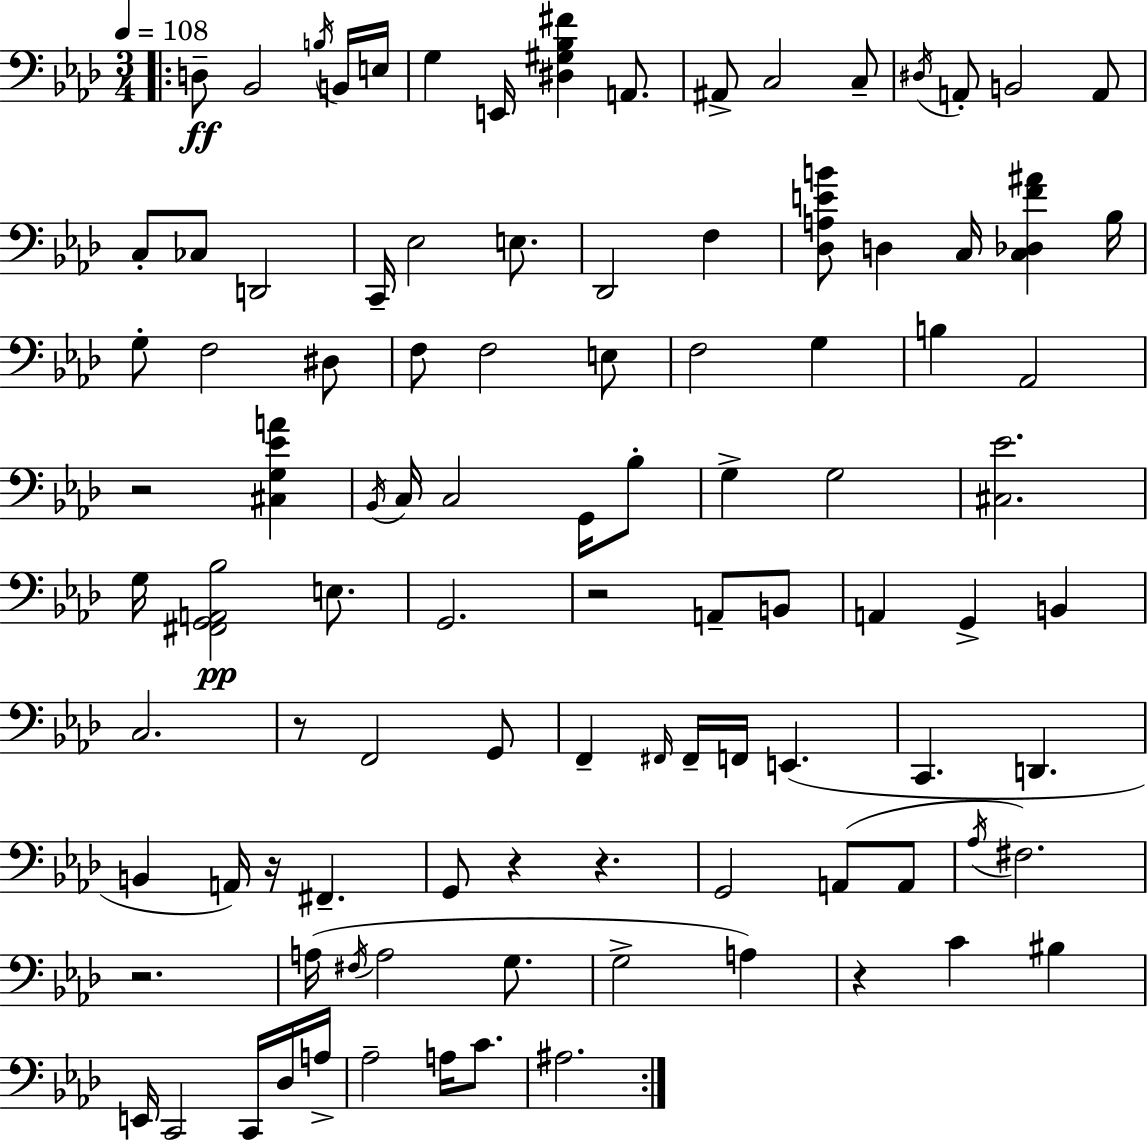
X:1
T:
M:3/4
L:1/8
Q:1/4=108
K:Fm clef=bass
|: !ff!!tenuto!=D, B,,4 {/=B,/2} =B,,/2 =E,/2 | G,2 =E,,/2 [^D,^G,B,^F]2 =A,,3/2 | !accent!^A,, C,4 !tenuto!C, | {/^D,/2} .=A,, =B,,4 =A,, |
.C, _C, =D,,4 | !tenuto!C,,/2 E,4 =E,3/2 | D,,4 F,2 | [D,=A,=E=B] =D,2 C,/2 [C,_D,F^A]2 _B,/2 |
.G, F,4 ^D, | F, F,4 =E, | F,4 G,2 | =B,2 A,,4 |
z4 [^C,G,E=A]2 | {/B,,/2} C,/2 C,4 G,,/2 .B, | !accent!G,2 G,4 | [^C,E]6 |
G,/2 !pp![^F,,G,,=A,,B,]4 =E,3/2 | G,,6 | z4 !tenuto!=A,, =B,, | =A,,2 !accent!G,,2 =B,,2 |
C,6 | z F,,4 G,, | !tenuto!F,,2 {^F,,/2} !tenuto!^F,,/2 =F,,/2 (=E,,3 | C,,3 =D,,3 |
=B,,2 =A,,/2) z/2 !tenuto!^F,,3 | G,, z2 z3 | G,,4 (=A,, =A,, | {/A,/2} ^F,6) |
z6 | (=A,/2 {/^F,/2} =A,4 G,3/2 | !accent!G,4 =A,2) | z2 C2 ^B,2 |
=E,,/2 C,,4 C,,/2 D,/2 !accent!=A,/2 | !tenuto!A,4 =A,/2 C3/2 | ^A,6 :|